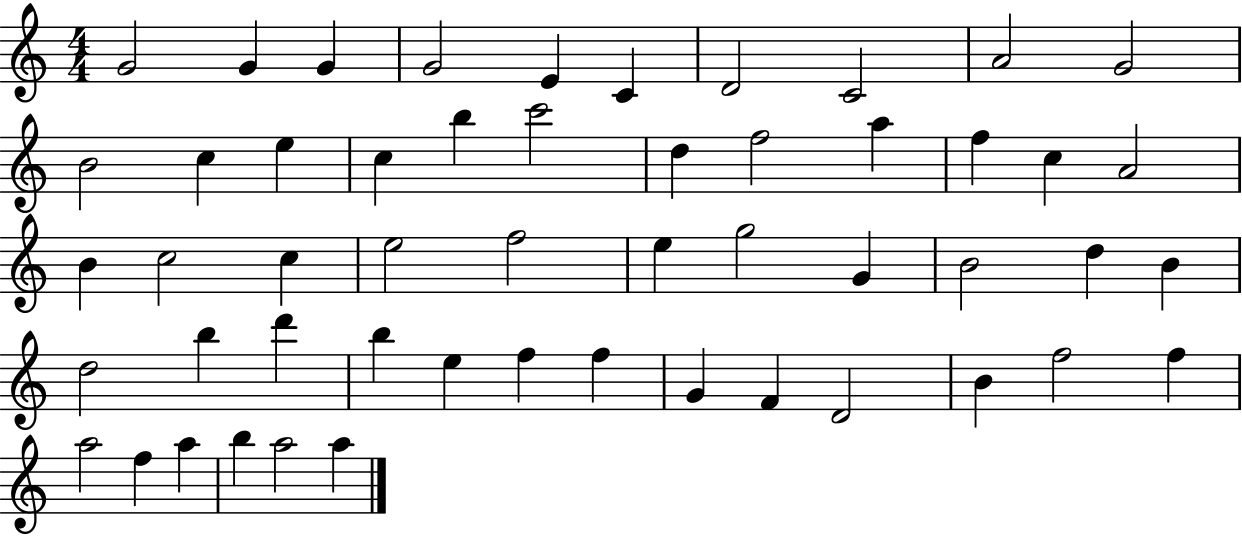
G4/h G4/q G4/q G4/h E4/q C4/q D4/h C4/h A4/h G4/h B4/h C5/q E5/q C5/q B5/q C6/h D5/q F5/h A5/q F5/q C5/q A4/h B4/q C5/h C5/q E5/h F5/h E5/q G5/h G4/q B4/h D5/q B4/q D5/h B5/q D6/q B5/q E5/q F5/q F5/q G4/q F4/q D4/h B4/q F5/h F5/q A5/h F5/q A5/q B5/q A5/h A5/q